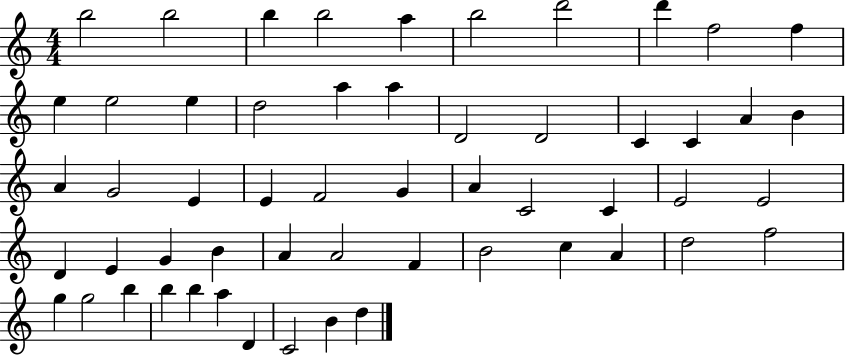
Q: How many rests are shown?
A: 0